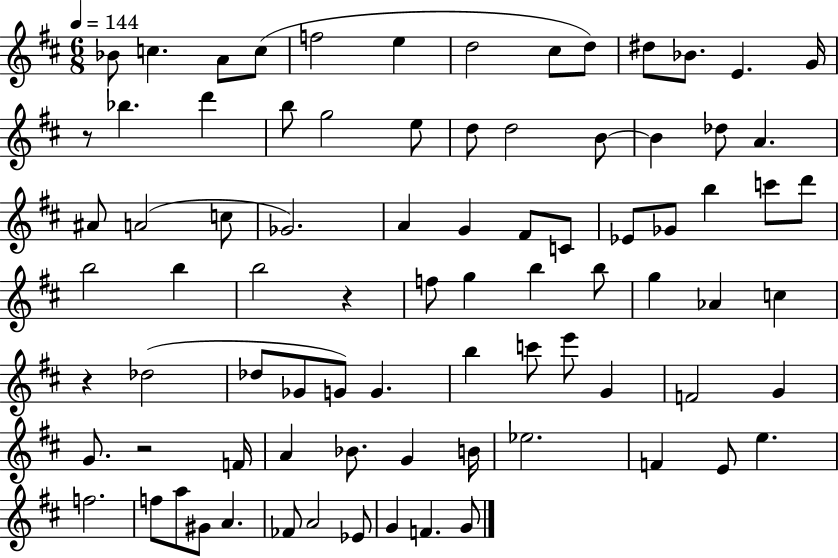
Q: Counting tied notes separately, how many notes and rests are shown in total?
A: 83